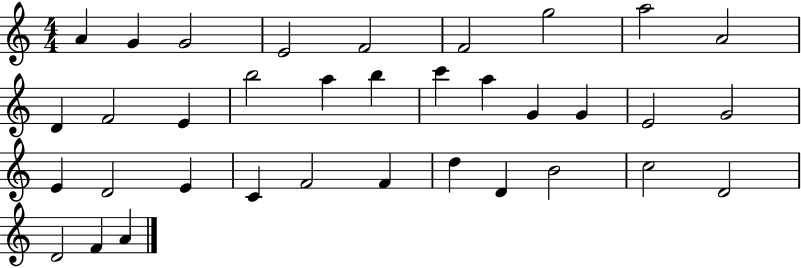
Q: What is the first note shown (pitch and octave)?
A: A4